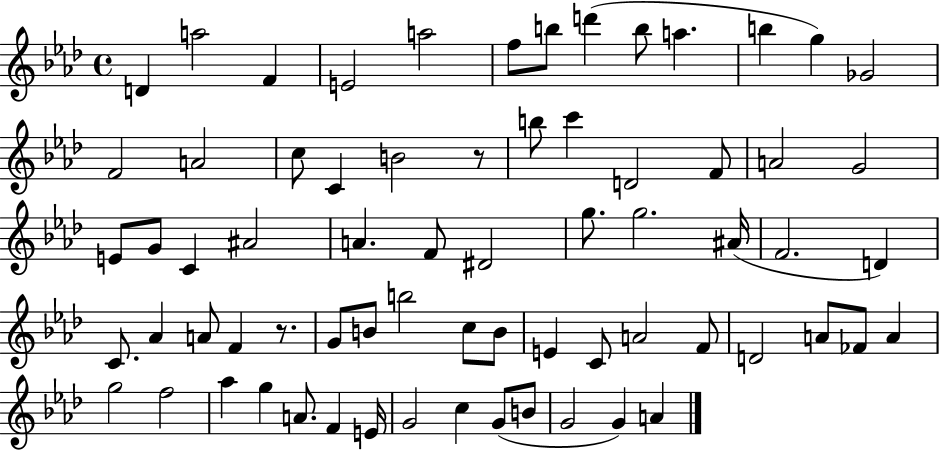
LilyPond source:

{
  \clef treble
  \time 4/4
  \defaultTimeSignature
  \key aes \major
  d'4 a''2 f'4 | e'2 a''2 | f''8 b''8 d'''4( b''8 a''4. | b''4 g''4) ges'2 | \break f'2 a'2 | c''8 c'4 b'2 r8 | b''8 c'''4 d'2 f'8 | a'2 g'2 | \break e'8 g'8 c'4 ais'2 | a'4. f'8 dis'2 | g''8. g''2. ais'16( | f'2. d'4) | \break c'8. aes'4 a'8 f'4 r8. | g'8 b'8 b''2 c''8 b'8 | e'4 c'8 a'2 f'8 | d'2 a'8 fes'8 a'4 | \break g''2 f''2 | aes''4 g''4 a'8. f'4 e'16 | g'2 c''4 g'8( b'8 | g'2 g'4) a'4 | \break \bar "|."
}